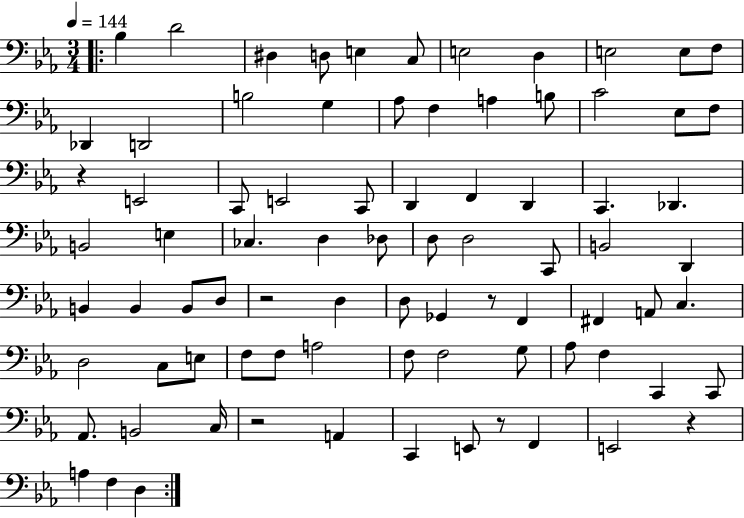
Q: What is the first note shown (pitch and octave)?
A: Bb3